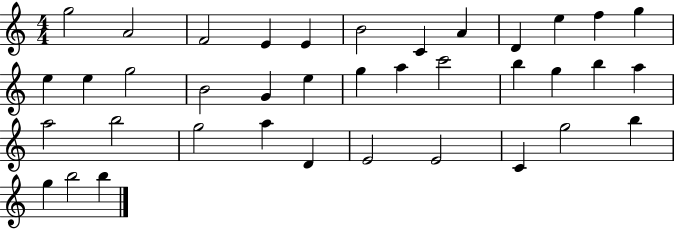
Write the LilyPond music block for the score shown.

{
  \clef treble
  \numericTimeSignature
  \time 4/4
  \key c \major
  g''2 a'2 | f'2 e'4 e'4 | b'2 c'4 a'4 | d'4 e''4 f''4 g''4 | \break e''4 e''4 g''2 | b'2 g'4 e''4 | g''4 a''4 c'''2 | b''4 g''4 b''4 a''4 | \break a''2 b''2 | g''2 a''4 d'4 | e'2 e'2 | c'4 g''2 b''4 | \break g''4 b''2 b''4 | \bar "|."
}